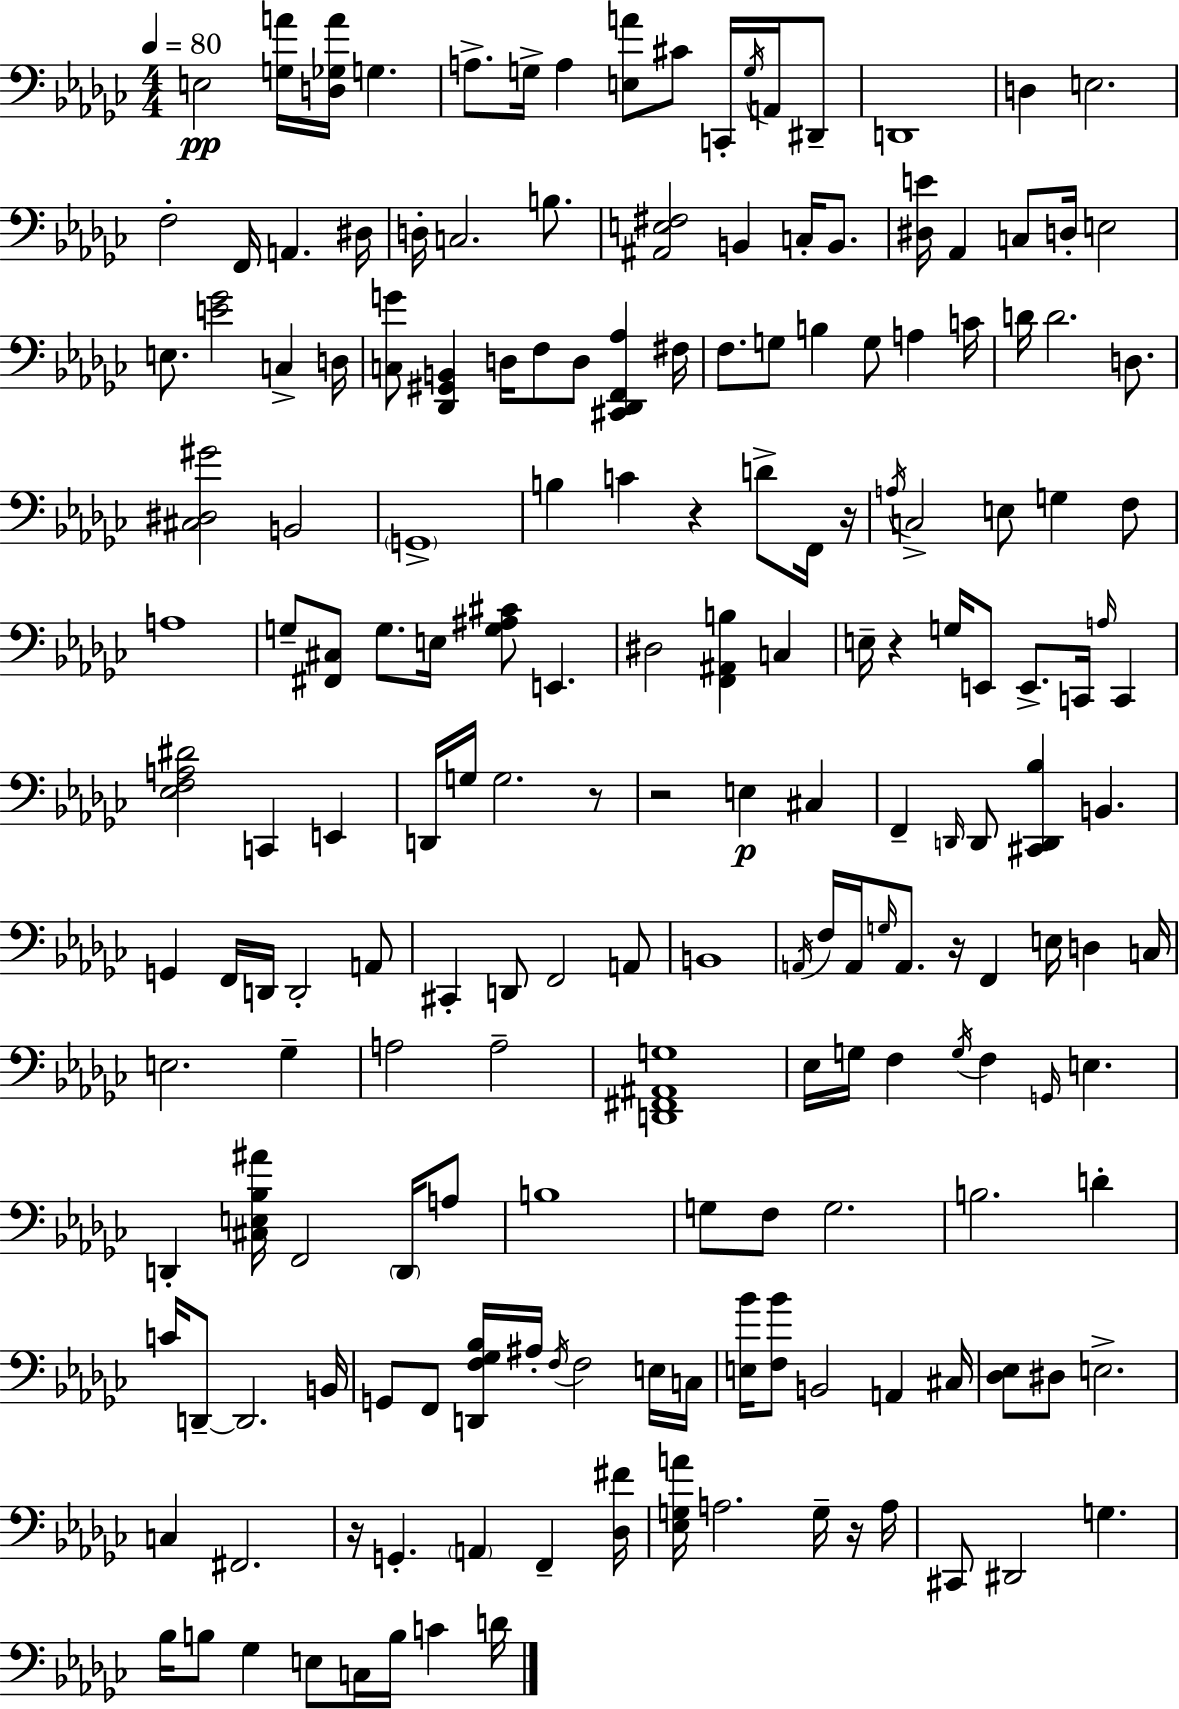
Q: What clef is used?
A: bass